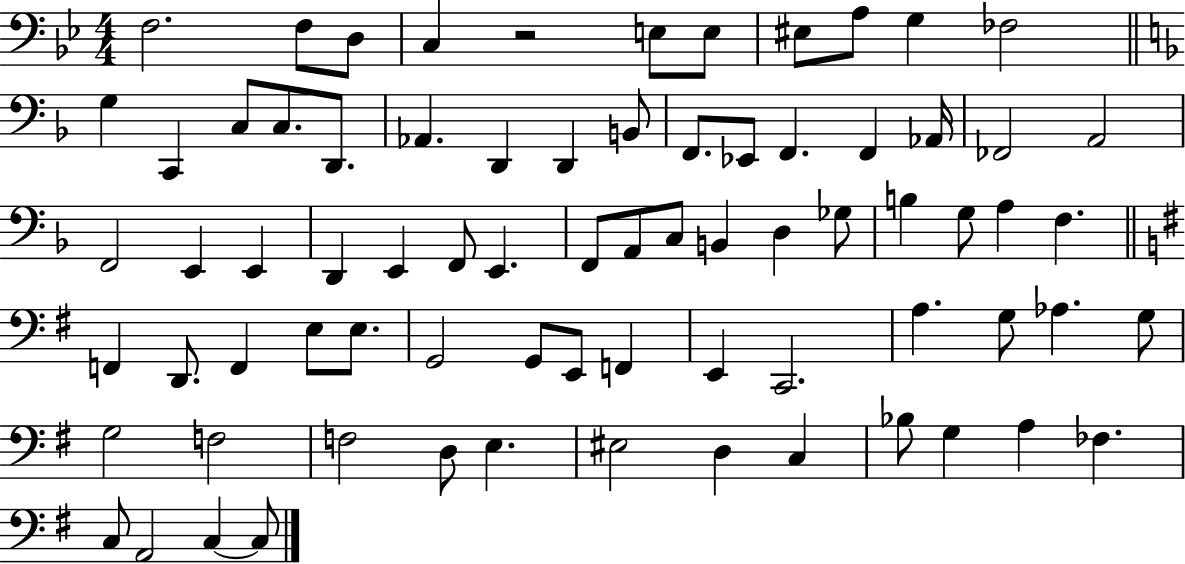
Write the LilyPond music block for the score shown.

{
  \clef bass
  \numericTimeSignature
  \time 4/4
  \key bes \major
  f2. f8 d8 | c4 r2 e8 e8 | eis8 a8 g4 fes2 | \bar "||" \break \key f \major g4 c,4 c8 c8. d,8. | aes,4. d,4 d,4 b,8 | f,8. ees,8 f,4. f,4 aes,16 | fes,2 a,2 | \break f,2 e,4 e,4 | d,4 e,4 f,8 e,4. | f,8 a,8 c8 b,4 d4 ges8 | b4 g8 a4 f4. | \break \bar "||" \break \key e \minor f,4 d,8. f,4 e8 e8. | g,2 g,8 e,8 f,4 | e,4 c,2. | a4. g8 aes4. g8 | \break g2 f2 | f2 d8 e4. | eis2 d4 c4 | bes8 g4 a4 fes4. | \break c8 a,2 c4~ c8 | \bar "|."
}